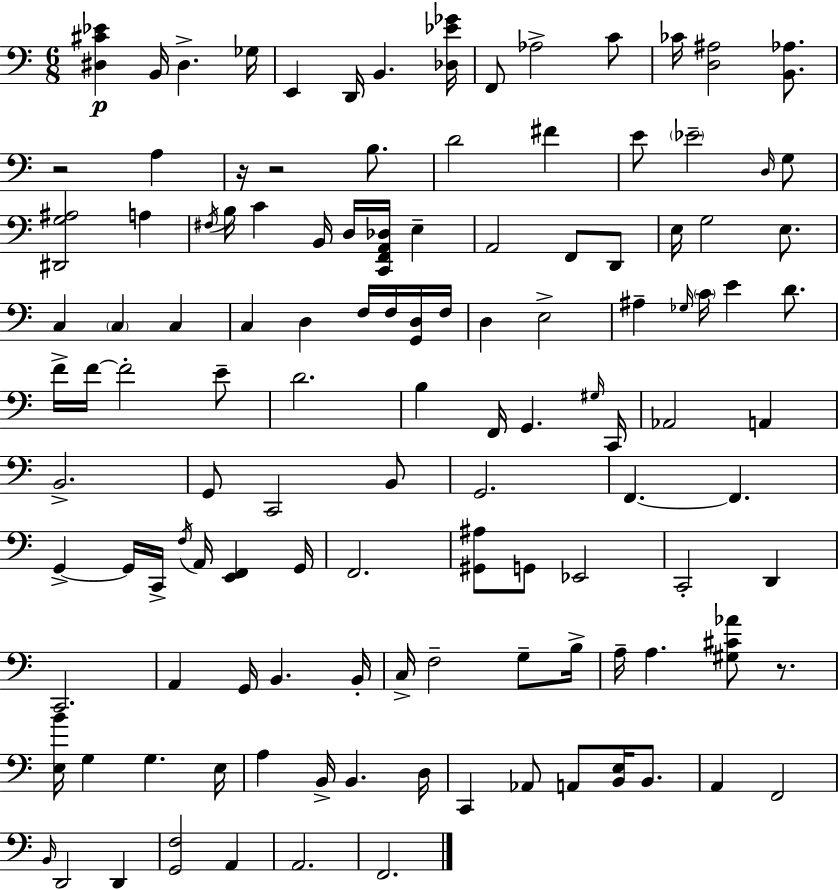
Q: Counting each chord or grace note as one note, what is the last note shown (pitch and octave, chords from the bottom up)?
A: F2